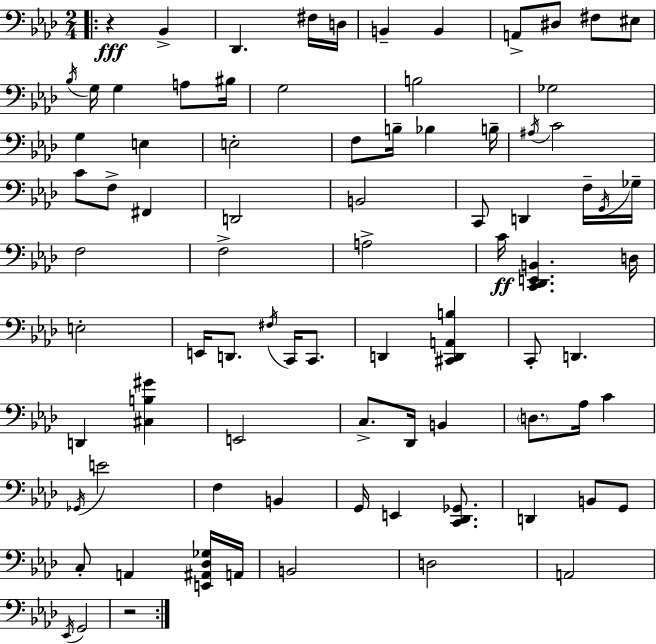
R/q Bb2/q Db2/q. F#3/s D3/s B2/q B2/q A2/e D#3/e F#3/e E#3/e {Bb3/s} G3/s G3/q A3/e B#3/s G3/h B3/h Gb3/h G3/q E3/q E3/h F3/e B3/s Bb3/q B3/s {A#3/s} C4/h C4/e F3/e F#2/q D2/h B2/h C2/e D2/q F3/s {G2/s} Gb3/s F3/h F3/h A3/h C4/s [C2,Db2,E2,B2]/q. D3/s E3/h E2/s D2/e. {F#3/s} C2/s C2/e. D2/q [C#2,D2,A2,B3]/q C2/e D2/q. D2/q [C#3,B3,G#4]/q E2/h C3/e. Db2/s B2/q D3/e. Ab3/s C4/q {Gb2/s} E4/h F3/q B2/q G2/s E2/q [C2,Db2,Gb2]/e. D2/q B2/e G2/e C3/e A2/q [E2,A#2,Db3,Gb3]/s A2/s B2/h D3/h A2/h {Eb2/s} G2/h R/h